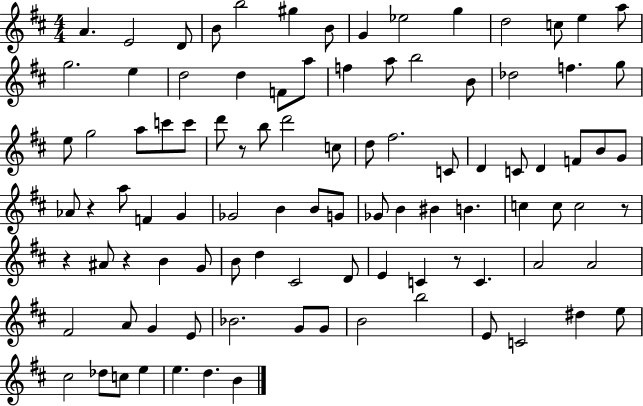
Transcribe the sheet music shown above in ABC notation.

X:1
T:
M:4/4
L:1/8
K:D
A3 E4 D | B b4 ^g2 B | G2 _e4 g2 | d4 =c e2 a |
g6 e2 | d4 d2 =F a | =f2 a b4 B | _d4 =f3 g |
e g4 a =c' =c' | d' z b d'4 =c | d f6 =C | D2 =C D2 =F B G |
_A z2 =a =F2 G2 | _G4 B2 B =G | _G B2 ^B2 =B3 | =c2 =c =c4 z |
z2 ^A z2 B2 G | B d2 C4 D | E2 =C2 z =C3 | A4 A4 |
F4 A G2 E | _B6 G G | B4 b4 | E =C4 ^d2 e |
c4 _d =c e2 | e3 d3 B2 |]